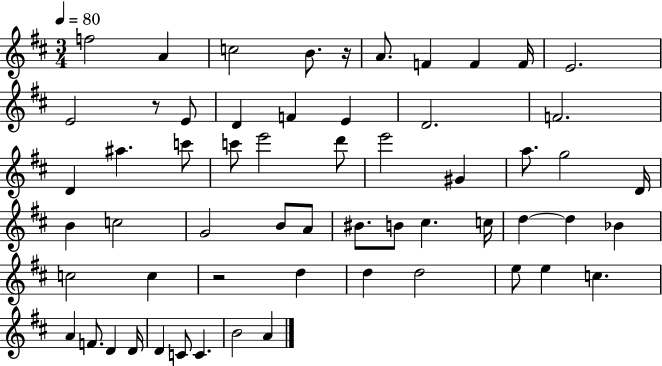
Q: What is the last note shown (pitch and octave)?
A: A4